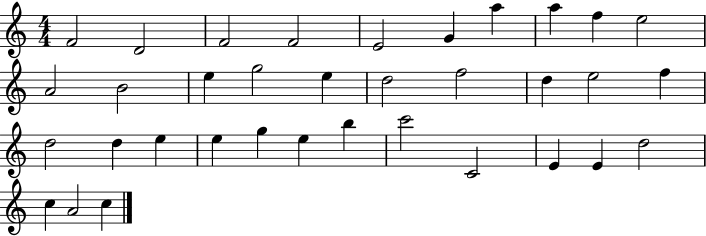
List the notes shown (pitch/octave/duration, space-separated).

F4/h D4/h F4/h F4/h E4/h G4/q A5/q A5/q F5/q E5/h A4/h B4/h E5/q G5/h E5/q D5/h F5/h D5/q E5/h F5/q D5/h D5/q E5/q E5/q G5/q E5/q B5/q C6/h C4/h E4/q E4/q D5/h C5/q A4/h C5/q